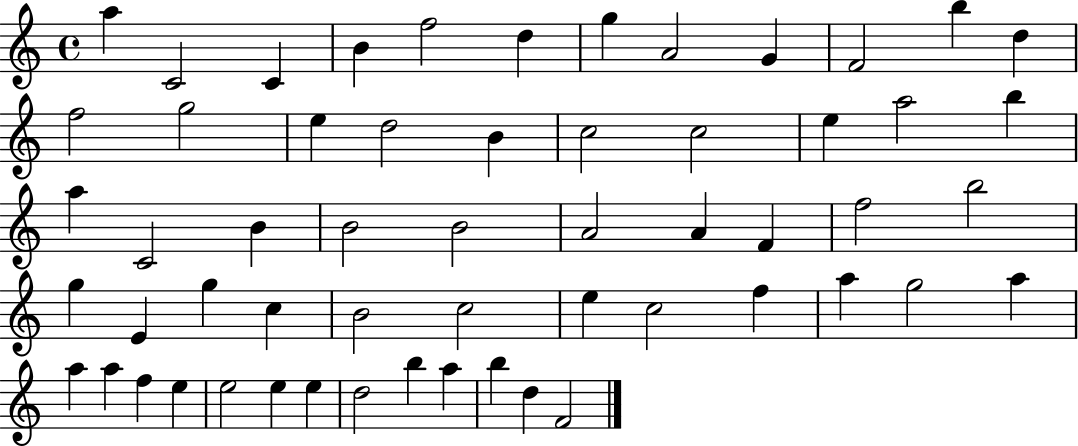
A5/q C4/h C4/q B4/q F5/h D5/q G5/q A4/h G4/q F4/h B5/q D5/q F5/h G5/h E5/q D5/h B4/q C5/h C5/h E5/q A5/h B5/q A5/q C4/h B4/q B4/h B4/h A4/h A4/q F4/q F5/h B5/h G5/q E4/q G5/q C5/q B4/h C5/h E5/q C5/h F5/q A5/q G5/h A5/q A5/q A5/q F5/q E5/q E5/h E5/q E5/q D5/h B5/q A5/q B5/q D5/q F4/h